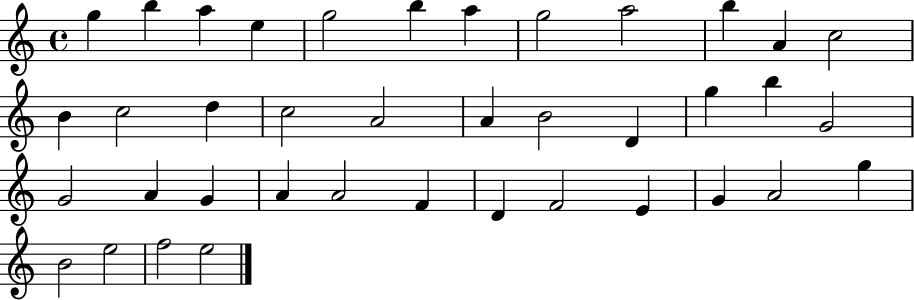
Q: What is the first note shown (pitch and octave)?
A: G5